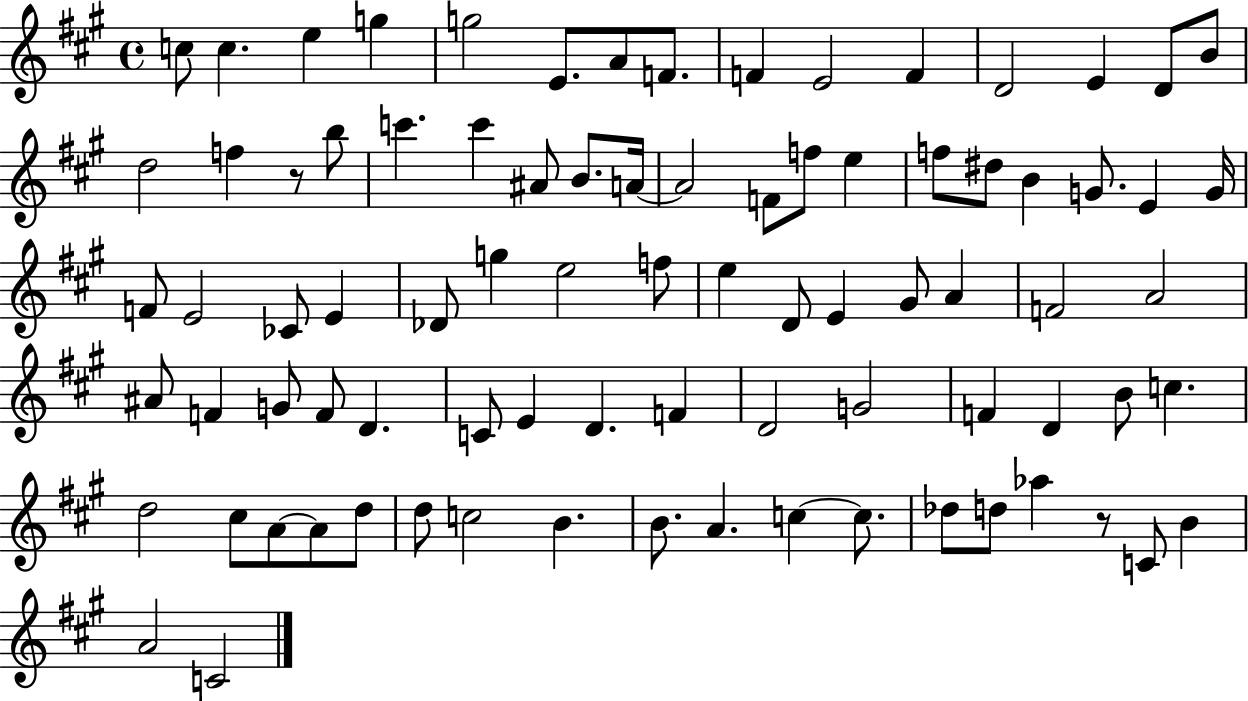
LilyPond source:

{
  \clef treble
  \time 4/4
  \defaultTimeSignature
  \key a \major
  c''8 c''4. e''4 g''4 | g''2 e'8. a'8 f'8. | f'4 e'2 f'4 | d'2 e'4 d'8 b'8 | \break d''2 f''4 r8 b''8 | c'''4. c'''4 ais'8 b'8. a'16~ | a'2 f'8 f''8 e''4 | f''8 dis''8 b'4 g'8. e'4 g'16 | \break f'8 e'2 ces'8 e'4 | des'8 g''4 e''2 f''8 | e''4 d'8 e'4 gis'8 a'4 | f'2 a'2 | \break ais'8 f'4 g'8 f'8 d'4. | c'8 e'4 d'4. f'4 | d'2 g'2 | f'4 d'4 b'8 c''4. | \break d''2 cis''8 a'8~ a'8 d''8 | d''8 c''2 b'4. | b'8. a'4. c''4~ c''8. | des''8 d''8 aes''4 r8 c'8 b'4 | \break a'2 c'2 | \bar "|."
}